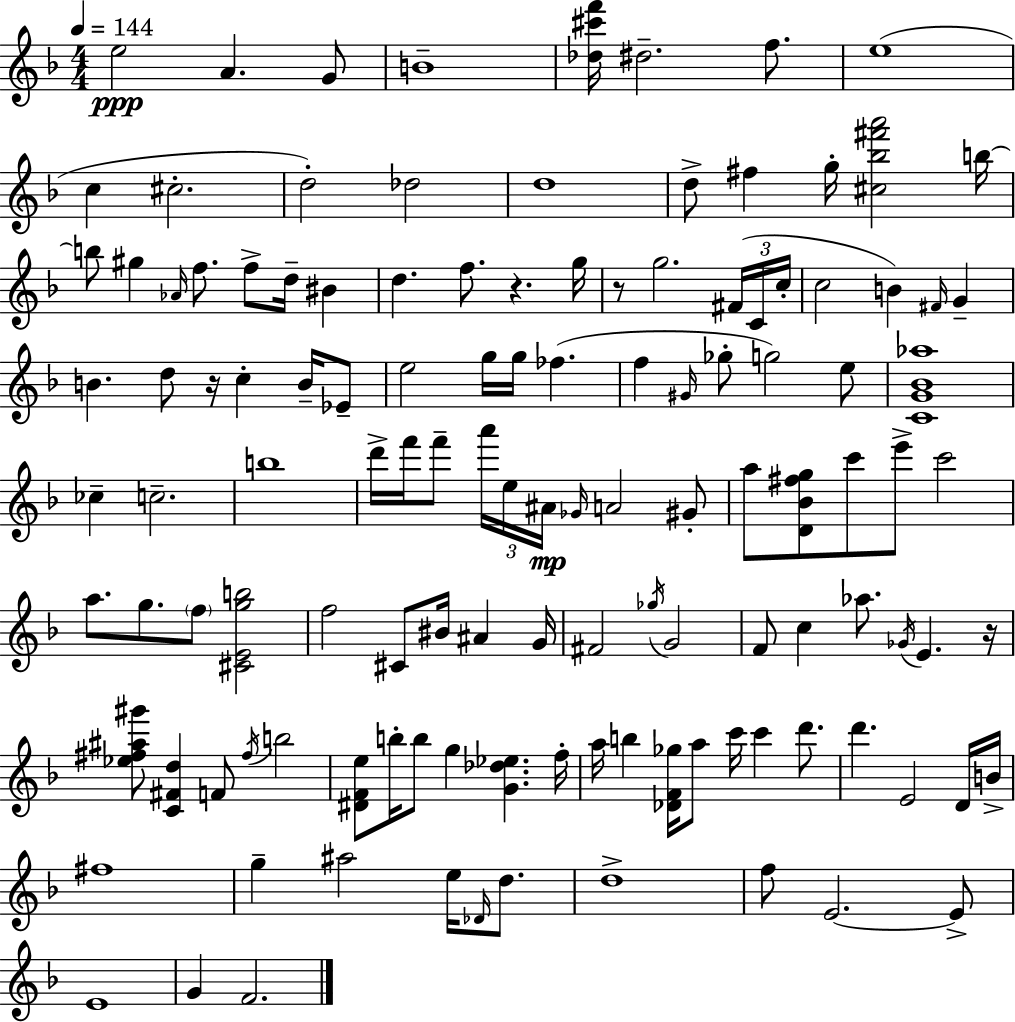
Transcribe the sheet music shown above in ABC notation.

X:1
T:
M:4/4
L:1/8
Q:1/4=144
K:F
!ppp!e4 A3 G | !tenuto!=B8 | [_d^c'f']/2 !tenuto!^d6 f3/2 | (e8 |
c2 .^c6 | .d4) _d4 | d8 | !accent!d ^f2 .g/2 [^cb^f'a']4 =b/2- |
=b ^g2 {_A/2} f3/2 !accent!f !tenuto!d/2 ^B2 | d3 f3/2 z3 g/2 | z g6 (3(^F/2 C/2 .c/2 | c4 =B2) {^F/2} !tenuto!G2 |
=B3 d z/2 .c2 !tenuto!=B/2 !tenuto!_E | e4 g/2 g/2 (_f3 | f2 {^G/2} ._g =g4) e | [CGB_a]8 |
!tenuto!_c2 !tenuto!=c6 | =b8 | !accent!d'/2 f'/2 !tenuto!f' (3a'/2 e/2 !mp!^A/2 {_G/2} =A4 .^G | a [DB^fg] c' !accent!e' c'4 |
a3/2 g3/2 f [^CEg=b]4 | f4 ^C ^B/2 ^A2 G/2 | ^F4 {/_g/2} =G4 | F c2 _a3/2 {/_G/2} E3 z/2 |
[_e^f^a^g'] [C^Fd]2 =F {/^f/2} =b4 | [^DFe] .=b/2 =b g2 [G_d_e]3 .f/2 | a/2 =b2 [_DF_g]/2 a c'/2 c'2 =d'3/2 | d'3 E4 D/2 !accent!=B/2 |
^f8 | !tenuto!g2 ^a4 e/2 {_D/2} =d3/2 | !accent!d8 | f E6- !accent!E |
E8 | G2 F6 |]